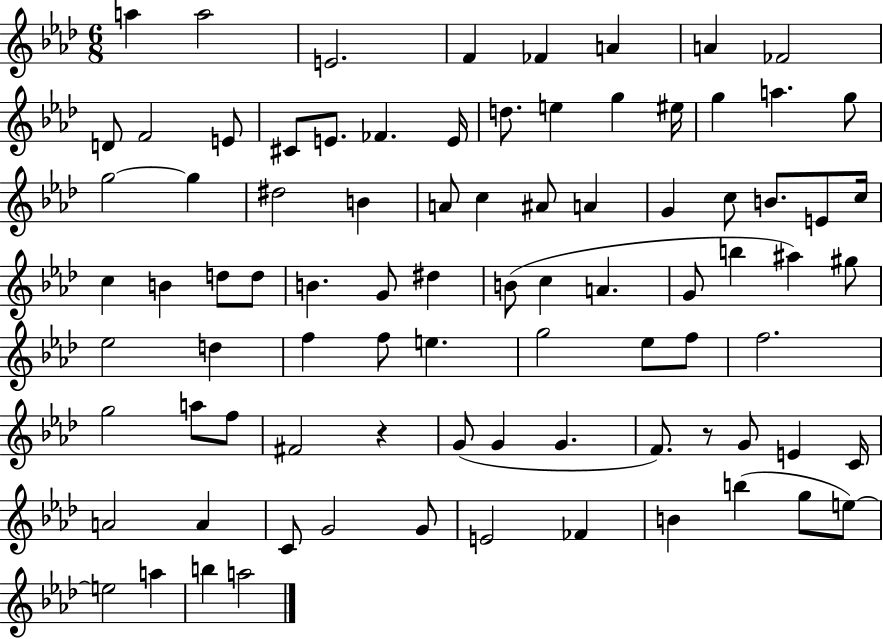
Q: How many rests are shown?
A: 2